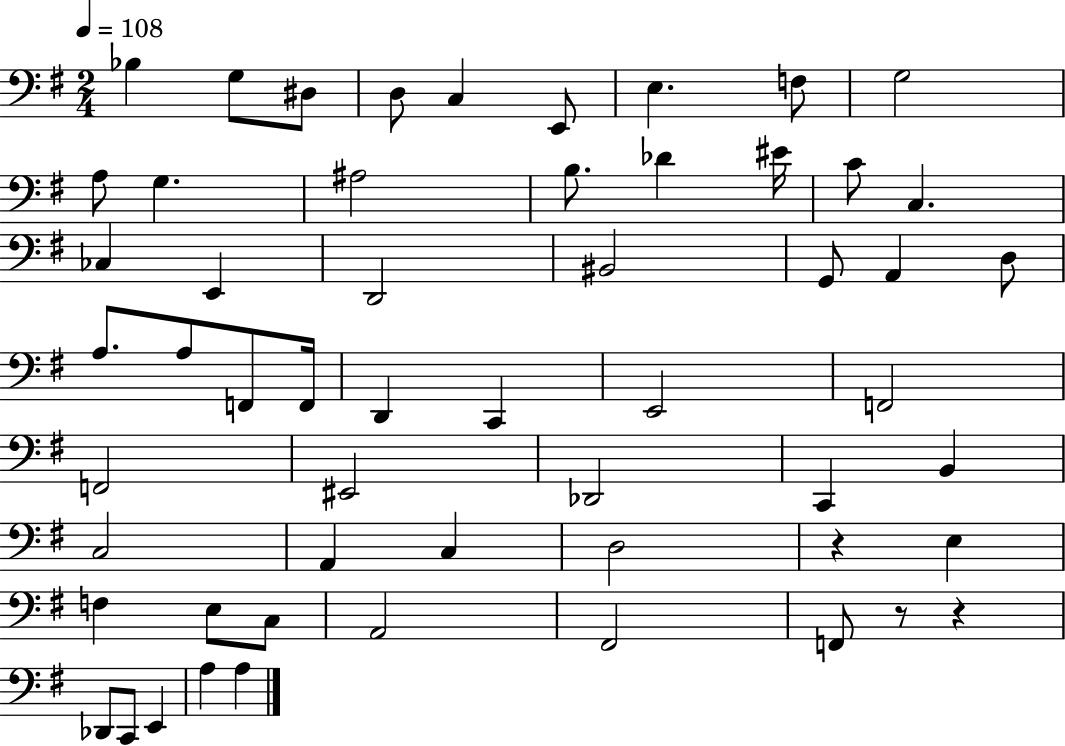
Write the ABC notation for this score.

X:1
T:
M:2/4
L:1/8
Q:1/4=108
K:G clef=bass
_B,2 G, ^D, | D, C,2 E,, | E,3 =F, | G,4 |
A, G,3 | ^A,4 | B,3/2 _D2 ^E/2 | C C,3 |
_C,2 E,,2 | D,,4 | ^B,,4 | G,, A,,2 D, |
A,3/2 A, =F,, =F,,/2 | D,,2 C,,2 | E,,4 | =F,,4 |
=F,,4 | ^E,,4 | _D,,4 | C,,2 B,,2 |
C,4 | A,,2 C,2 | D,4 | z2 E,2 |
=F,2 E, C, | A,,4 | F,,4 | =F,, z z2 |
_D,, C,, E,,2 | A,2 A,2 |]